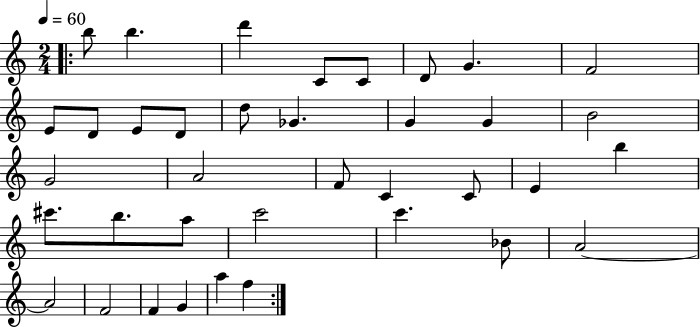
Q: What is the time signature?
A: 2/4